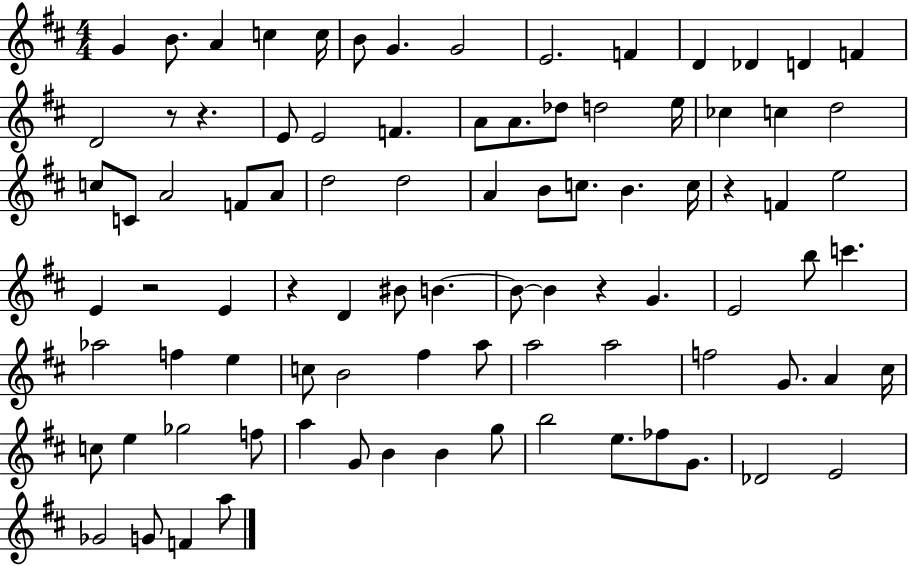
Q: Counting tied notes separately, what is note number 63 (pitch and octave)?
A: A4